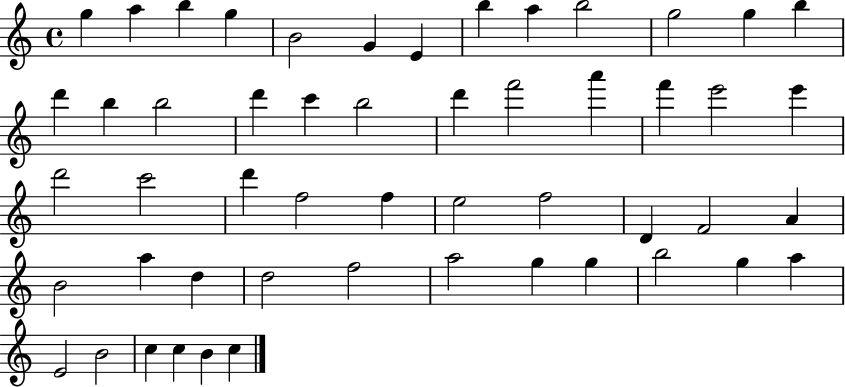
{
  \clef treble
  \time 4/4
  \defaultTimeSignature
  \key c \major
  g''4 a''4 b''4 g''4 | b'2 g'4 e'4 | b''4 a''4 b''2 | g''2 g''4 b''4 | \break d'''4 b''4 b''2 | d'''4 c'''4 b''2 | d'''4 f'''2 a'''4 | f'''4 e'''2 e'''4 | \break d'''2 c'''2 | d'''4 f''2 f''4 | e''2 f''2 | d'4 f'2 a'4 | \break b'2 a''4 d''4 | d''2 f''2 | a''2 g''4 g''4 | b''2 g''4 a''4 | \break e'2 b'2 | c''4 c''4 b'4 c''4 | \bar "|."
}